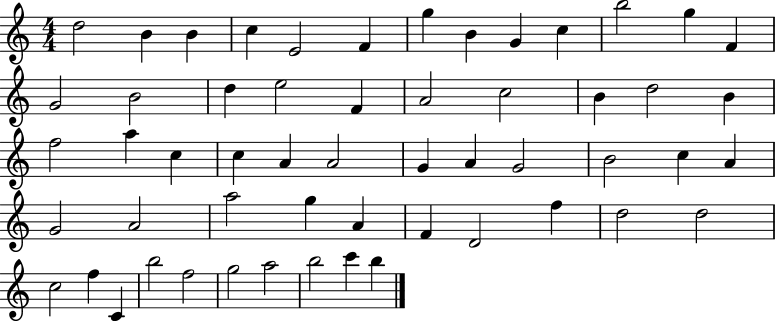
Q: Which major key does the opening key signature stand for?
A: C major